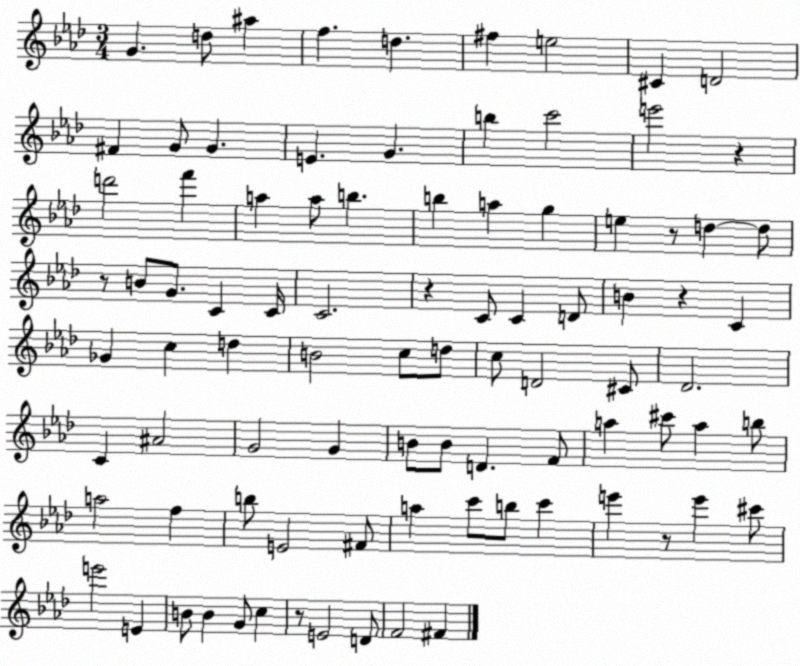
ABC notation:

X:1
T:
M:3/4
L:1/8
K:Ab
G3 =d ^a2 | f3 =d3 | ^f2 =e4 | ^C2 =D4 |
^F2 G G3 | =E3 G3 | =b2 c'4 | =e'4 z2 |
=d'4 f'2 | =a2 =a =b3 | =b2 =a2 g2 | =e2 z =d2- =d |
z =B G3/2 C2 C/2 | C6 | z2 C C2 =D | =B2 z2 C2 |
_G2 c2 =d2 | =B4 c =d | c =D4 ^C | D6 |
C2 ^A4 | G4 G2 | =B =B =D3 F | =a2 ^c' =a2 =b |
=a4 f2 | =b =E4 ^F | =a2 c' =b c'2 | =e'2 z =e'2 ^c' |
=e'4 =E2 | =B =B2 G c2 | z =E4 =D | F4 ^F2 |]